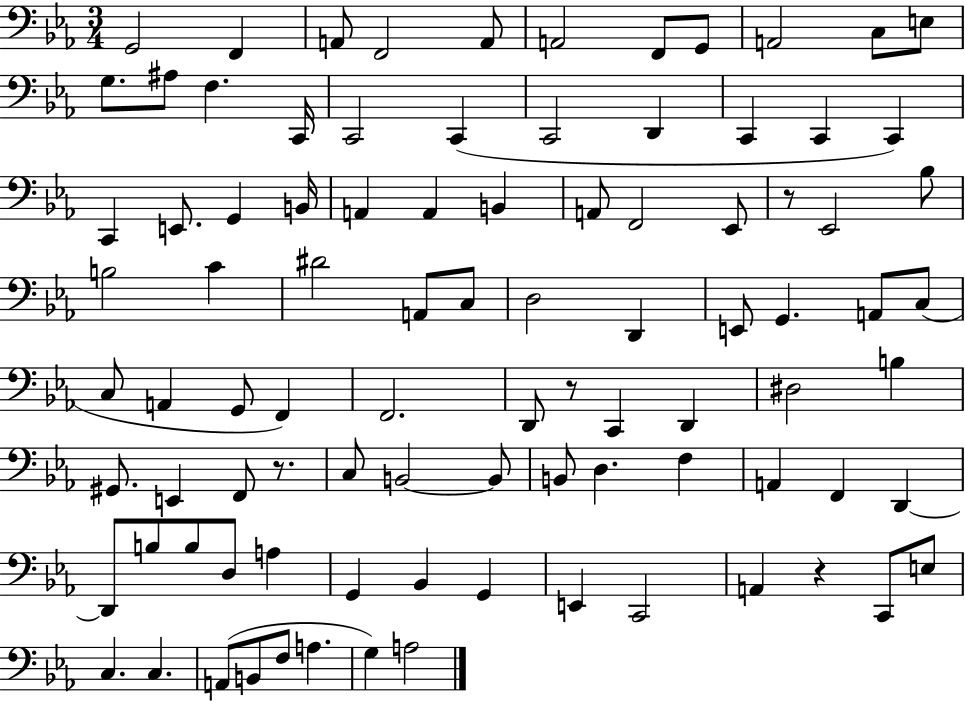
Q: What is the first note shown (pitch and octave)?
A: G2